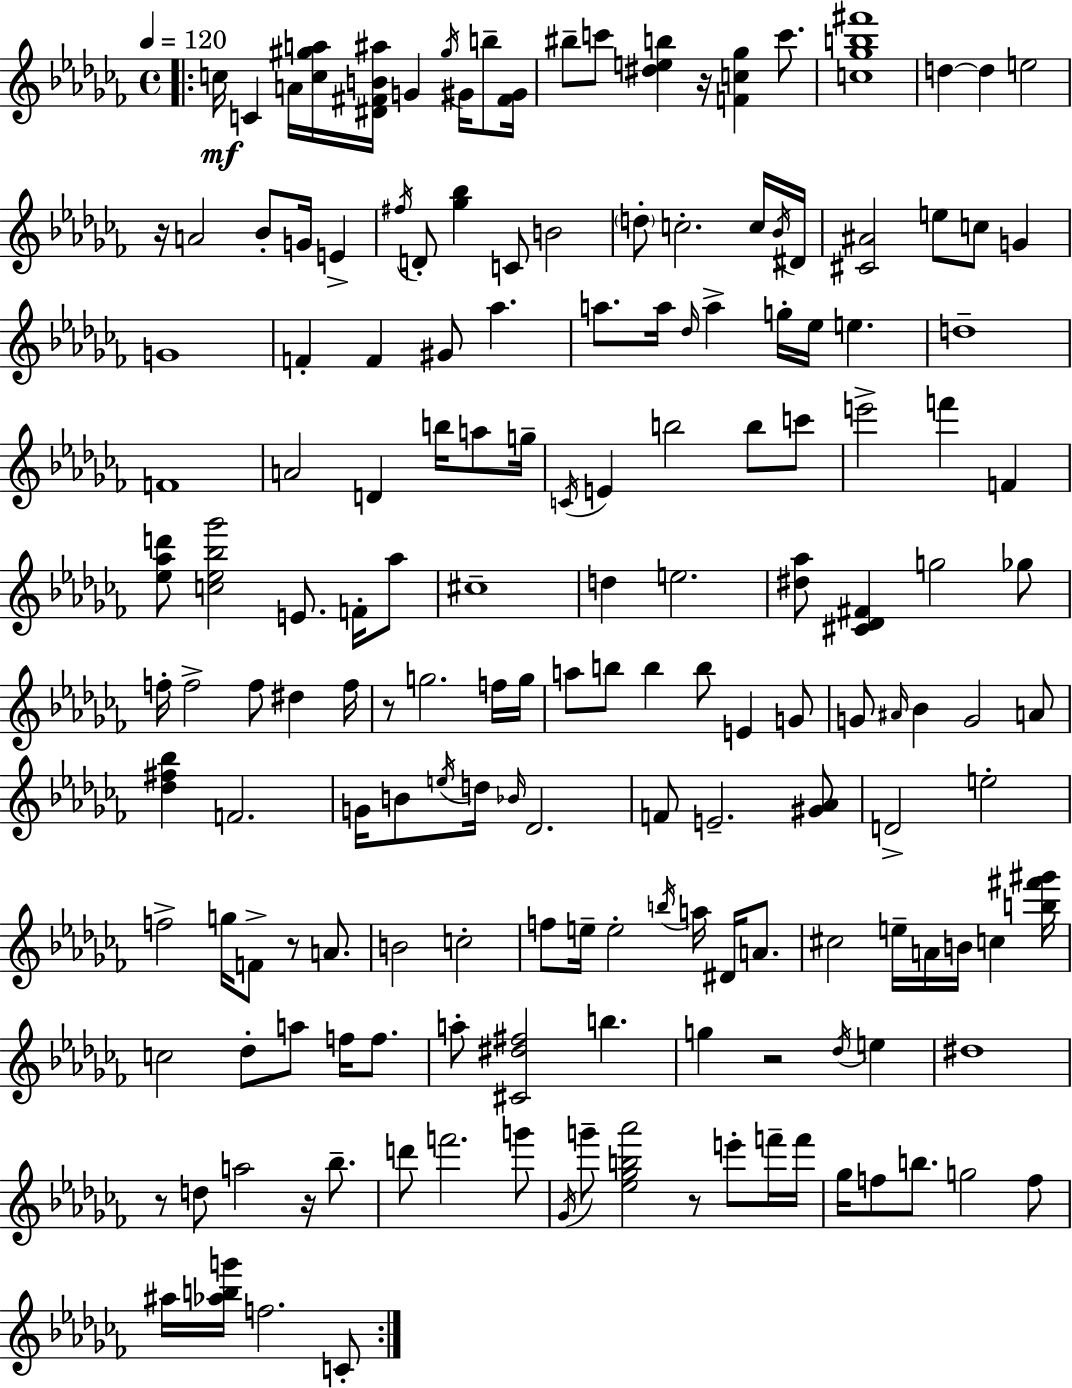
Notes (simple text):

C5/s C4/q A4/s [C5,G#5,A5]/s [D#4,F#4,B4,A#5]/s G4/q {G#5/s} G#4/s B5/e [F#4,G#4]/s B#5/e C6/e [D#5,E5,B5]/q R/s [F4,C5,Gb5]/q C6/e. [C5,Gb5,B5,F#6]/w D5/q D5/q E5/h R/s A4/h Bb4/e G4/s E4/q {F#5/s} D4/e [Gb5,Bb5]/q C4/e B4/h D5/e C5/h. C5/s {Bb4/s} D#4/s [C#4,A#4]/h E5/e C5/e G4/q G4/w F4/q F4/q G#4/e Ab5/q. A5/e. A5/s {Db5/s} A5/q G5/s Eb5/s E5/q. D5/w F4/w A4/h D4/q B5/s A5/e G5/s {C4/s} E4/q B5/h B5/e C6/e E6/h F6/q F4/q [Eb5,Ab5,D6]/e [C5,Eb5,Bb5,Gb6]/h E4/e. F4/s Ab5/e C#5/w D5/q E5/h. [D#5,Ab5]/e [C#4,Db4,F#4]/q G5/h Gb5/e F5/s F5/h F5/e D#5/q F5/s R/e G5/h. F5/s G5/s A5/e B5/e B5/q B5/e E4/q G4/e G4/e {A#4/s} Bb4/q G4/h A4/e [Db5,F#5,Bb5]/q F4/h. G4/s B4/e {E5/s} D5/s {Bb4/s} Db4/h. F4/e E4/h. [G#4,Ab4]/e D4/h E5/h F5/h G5/s F4/e R/e A4/e. B4/h C5/h F5/e E5/s E5/h {B5/s} A5/s D#4/s A4/e. C#5/h E5/s A4/s B4/s C5/q [B5,F#6,G#6]/s C5/h Db5/e A5/e F5/s F5/e. A5/e [C#4,D#5,F#5]/h B5/q. G5/q R/h {Db5/s} E5/q D#5/w R/e D5/e A5/h R/s Bb5/e. D6/e F6/h. G6/e {Gb4/s} G6/e [Eb5,Gb5,B5,Ab6]/h R/e E6/e F6/s F6/s Gb5/s F5/e B5/e. G5/h F5/e A#5/s [Ab5,B5,G6]/s F5/h. C4/e